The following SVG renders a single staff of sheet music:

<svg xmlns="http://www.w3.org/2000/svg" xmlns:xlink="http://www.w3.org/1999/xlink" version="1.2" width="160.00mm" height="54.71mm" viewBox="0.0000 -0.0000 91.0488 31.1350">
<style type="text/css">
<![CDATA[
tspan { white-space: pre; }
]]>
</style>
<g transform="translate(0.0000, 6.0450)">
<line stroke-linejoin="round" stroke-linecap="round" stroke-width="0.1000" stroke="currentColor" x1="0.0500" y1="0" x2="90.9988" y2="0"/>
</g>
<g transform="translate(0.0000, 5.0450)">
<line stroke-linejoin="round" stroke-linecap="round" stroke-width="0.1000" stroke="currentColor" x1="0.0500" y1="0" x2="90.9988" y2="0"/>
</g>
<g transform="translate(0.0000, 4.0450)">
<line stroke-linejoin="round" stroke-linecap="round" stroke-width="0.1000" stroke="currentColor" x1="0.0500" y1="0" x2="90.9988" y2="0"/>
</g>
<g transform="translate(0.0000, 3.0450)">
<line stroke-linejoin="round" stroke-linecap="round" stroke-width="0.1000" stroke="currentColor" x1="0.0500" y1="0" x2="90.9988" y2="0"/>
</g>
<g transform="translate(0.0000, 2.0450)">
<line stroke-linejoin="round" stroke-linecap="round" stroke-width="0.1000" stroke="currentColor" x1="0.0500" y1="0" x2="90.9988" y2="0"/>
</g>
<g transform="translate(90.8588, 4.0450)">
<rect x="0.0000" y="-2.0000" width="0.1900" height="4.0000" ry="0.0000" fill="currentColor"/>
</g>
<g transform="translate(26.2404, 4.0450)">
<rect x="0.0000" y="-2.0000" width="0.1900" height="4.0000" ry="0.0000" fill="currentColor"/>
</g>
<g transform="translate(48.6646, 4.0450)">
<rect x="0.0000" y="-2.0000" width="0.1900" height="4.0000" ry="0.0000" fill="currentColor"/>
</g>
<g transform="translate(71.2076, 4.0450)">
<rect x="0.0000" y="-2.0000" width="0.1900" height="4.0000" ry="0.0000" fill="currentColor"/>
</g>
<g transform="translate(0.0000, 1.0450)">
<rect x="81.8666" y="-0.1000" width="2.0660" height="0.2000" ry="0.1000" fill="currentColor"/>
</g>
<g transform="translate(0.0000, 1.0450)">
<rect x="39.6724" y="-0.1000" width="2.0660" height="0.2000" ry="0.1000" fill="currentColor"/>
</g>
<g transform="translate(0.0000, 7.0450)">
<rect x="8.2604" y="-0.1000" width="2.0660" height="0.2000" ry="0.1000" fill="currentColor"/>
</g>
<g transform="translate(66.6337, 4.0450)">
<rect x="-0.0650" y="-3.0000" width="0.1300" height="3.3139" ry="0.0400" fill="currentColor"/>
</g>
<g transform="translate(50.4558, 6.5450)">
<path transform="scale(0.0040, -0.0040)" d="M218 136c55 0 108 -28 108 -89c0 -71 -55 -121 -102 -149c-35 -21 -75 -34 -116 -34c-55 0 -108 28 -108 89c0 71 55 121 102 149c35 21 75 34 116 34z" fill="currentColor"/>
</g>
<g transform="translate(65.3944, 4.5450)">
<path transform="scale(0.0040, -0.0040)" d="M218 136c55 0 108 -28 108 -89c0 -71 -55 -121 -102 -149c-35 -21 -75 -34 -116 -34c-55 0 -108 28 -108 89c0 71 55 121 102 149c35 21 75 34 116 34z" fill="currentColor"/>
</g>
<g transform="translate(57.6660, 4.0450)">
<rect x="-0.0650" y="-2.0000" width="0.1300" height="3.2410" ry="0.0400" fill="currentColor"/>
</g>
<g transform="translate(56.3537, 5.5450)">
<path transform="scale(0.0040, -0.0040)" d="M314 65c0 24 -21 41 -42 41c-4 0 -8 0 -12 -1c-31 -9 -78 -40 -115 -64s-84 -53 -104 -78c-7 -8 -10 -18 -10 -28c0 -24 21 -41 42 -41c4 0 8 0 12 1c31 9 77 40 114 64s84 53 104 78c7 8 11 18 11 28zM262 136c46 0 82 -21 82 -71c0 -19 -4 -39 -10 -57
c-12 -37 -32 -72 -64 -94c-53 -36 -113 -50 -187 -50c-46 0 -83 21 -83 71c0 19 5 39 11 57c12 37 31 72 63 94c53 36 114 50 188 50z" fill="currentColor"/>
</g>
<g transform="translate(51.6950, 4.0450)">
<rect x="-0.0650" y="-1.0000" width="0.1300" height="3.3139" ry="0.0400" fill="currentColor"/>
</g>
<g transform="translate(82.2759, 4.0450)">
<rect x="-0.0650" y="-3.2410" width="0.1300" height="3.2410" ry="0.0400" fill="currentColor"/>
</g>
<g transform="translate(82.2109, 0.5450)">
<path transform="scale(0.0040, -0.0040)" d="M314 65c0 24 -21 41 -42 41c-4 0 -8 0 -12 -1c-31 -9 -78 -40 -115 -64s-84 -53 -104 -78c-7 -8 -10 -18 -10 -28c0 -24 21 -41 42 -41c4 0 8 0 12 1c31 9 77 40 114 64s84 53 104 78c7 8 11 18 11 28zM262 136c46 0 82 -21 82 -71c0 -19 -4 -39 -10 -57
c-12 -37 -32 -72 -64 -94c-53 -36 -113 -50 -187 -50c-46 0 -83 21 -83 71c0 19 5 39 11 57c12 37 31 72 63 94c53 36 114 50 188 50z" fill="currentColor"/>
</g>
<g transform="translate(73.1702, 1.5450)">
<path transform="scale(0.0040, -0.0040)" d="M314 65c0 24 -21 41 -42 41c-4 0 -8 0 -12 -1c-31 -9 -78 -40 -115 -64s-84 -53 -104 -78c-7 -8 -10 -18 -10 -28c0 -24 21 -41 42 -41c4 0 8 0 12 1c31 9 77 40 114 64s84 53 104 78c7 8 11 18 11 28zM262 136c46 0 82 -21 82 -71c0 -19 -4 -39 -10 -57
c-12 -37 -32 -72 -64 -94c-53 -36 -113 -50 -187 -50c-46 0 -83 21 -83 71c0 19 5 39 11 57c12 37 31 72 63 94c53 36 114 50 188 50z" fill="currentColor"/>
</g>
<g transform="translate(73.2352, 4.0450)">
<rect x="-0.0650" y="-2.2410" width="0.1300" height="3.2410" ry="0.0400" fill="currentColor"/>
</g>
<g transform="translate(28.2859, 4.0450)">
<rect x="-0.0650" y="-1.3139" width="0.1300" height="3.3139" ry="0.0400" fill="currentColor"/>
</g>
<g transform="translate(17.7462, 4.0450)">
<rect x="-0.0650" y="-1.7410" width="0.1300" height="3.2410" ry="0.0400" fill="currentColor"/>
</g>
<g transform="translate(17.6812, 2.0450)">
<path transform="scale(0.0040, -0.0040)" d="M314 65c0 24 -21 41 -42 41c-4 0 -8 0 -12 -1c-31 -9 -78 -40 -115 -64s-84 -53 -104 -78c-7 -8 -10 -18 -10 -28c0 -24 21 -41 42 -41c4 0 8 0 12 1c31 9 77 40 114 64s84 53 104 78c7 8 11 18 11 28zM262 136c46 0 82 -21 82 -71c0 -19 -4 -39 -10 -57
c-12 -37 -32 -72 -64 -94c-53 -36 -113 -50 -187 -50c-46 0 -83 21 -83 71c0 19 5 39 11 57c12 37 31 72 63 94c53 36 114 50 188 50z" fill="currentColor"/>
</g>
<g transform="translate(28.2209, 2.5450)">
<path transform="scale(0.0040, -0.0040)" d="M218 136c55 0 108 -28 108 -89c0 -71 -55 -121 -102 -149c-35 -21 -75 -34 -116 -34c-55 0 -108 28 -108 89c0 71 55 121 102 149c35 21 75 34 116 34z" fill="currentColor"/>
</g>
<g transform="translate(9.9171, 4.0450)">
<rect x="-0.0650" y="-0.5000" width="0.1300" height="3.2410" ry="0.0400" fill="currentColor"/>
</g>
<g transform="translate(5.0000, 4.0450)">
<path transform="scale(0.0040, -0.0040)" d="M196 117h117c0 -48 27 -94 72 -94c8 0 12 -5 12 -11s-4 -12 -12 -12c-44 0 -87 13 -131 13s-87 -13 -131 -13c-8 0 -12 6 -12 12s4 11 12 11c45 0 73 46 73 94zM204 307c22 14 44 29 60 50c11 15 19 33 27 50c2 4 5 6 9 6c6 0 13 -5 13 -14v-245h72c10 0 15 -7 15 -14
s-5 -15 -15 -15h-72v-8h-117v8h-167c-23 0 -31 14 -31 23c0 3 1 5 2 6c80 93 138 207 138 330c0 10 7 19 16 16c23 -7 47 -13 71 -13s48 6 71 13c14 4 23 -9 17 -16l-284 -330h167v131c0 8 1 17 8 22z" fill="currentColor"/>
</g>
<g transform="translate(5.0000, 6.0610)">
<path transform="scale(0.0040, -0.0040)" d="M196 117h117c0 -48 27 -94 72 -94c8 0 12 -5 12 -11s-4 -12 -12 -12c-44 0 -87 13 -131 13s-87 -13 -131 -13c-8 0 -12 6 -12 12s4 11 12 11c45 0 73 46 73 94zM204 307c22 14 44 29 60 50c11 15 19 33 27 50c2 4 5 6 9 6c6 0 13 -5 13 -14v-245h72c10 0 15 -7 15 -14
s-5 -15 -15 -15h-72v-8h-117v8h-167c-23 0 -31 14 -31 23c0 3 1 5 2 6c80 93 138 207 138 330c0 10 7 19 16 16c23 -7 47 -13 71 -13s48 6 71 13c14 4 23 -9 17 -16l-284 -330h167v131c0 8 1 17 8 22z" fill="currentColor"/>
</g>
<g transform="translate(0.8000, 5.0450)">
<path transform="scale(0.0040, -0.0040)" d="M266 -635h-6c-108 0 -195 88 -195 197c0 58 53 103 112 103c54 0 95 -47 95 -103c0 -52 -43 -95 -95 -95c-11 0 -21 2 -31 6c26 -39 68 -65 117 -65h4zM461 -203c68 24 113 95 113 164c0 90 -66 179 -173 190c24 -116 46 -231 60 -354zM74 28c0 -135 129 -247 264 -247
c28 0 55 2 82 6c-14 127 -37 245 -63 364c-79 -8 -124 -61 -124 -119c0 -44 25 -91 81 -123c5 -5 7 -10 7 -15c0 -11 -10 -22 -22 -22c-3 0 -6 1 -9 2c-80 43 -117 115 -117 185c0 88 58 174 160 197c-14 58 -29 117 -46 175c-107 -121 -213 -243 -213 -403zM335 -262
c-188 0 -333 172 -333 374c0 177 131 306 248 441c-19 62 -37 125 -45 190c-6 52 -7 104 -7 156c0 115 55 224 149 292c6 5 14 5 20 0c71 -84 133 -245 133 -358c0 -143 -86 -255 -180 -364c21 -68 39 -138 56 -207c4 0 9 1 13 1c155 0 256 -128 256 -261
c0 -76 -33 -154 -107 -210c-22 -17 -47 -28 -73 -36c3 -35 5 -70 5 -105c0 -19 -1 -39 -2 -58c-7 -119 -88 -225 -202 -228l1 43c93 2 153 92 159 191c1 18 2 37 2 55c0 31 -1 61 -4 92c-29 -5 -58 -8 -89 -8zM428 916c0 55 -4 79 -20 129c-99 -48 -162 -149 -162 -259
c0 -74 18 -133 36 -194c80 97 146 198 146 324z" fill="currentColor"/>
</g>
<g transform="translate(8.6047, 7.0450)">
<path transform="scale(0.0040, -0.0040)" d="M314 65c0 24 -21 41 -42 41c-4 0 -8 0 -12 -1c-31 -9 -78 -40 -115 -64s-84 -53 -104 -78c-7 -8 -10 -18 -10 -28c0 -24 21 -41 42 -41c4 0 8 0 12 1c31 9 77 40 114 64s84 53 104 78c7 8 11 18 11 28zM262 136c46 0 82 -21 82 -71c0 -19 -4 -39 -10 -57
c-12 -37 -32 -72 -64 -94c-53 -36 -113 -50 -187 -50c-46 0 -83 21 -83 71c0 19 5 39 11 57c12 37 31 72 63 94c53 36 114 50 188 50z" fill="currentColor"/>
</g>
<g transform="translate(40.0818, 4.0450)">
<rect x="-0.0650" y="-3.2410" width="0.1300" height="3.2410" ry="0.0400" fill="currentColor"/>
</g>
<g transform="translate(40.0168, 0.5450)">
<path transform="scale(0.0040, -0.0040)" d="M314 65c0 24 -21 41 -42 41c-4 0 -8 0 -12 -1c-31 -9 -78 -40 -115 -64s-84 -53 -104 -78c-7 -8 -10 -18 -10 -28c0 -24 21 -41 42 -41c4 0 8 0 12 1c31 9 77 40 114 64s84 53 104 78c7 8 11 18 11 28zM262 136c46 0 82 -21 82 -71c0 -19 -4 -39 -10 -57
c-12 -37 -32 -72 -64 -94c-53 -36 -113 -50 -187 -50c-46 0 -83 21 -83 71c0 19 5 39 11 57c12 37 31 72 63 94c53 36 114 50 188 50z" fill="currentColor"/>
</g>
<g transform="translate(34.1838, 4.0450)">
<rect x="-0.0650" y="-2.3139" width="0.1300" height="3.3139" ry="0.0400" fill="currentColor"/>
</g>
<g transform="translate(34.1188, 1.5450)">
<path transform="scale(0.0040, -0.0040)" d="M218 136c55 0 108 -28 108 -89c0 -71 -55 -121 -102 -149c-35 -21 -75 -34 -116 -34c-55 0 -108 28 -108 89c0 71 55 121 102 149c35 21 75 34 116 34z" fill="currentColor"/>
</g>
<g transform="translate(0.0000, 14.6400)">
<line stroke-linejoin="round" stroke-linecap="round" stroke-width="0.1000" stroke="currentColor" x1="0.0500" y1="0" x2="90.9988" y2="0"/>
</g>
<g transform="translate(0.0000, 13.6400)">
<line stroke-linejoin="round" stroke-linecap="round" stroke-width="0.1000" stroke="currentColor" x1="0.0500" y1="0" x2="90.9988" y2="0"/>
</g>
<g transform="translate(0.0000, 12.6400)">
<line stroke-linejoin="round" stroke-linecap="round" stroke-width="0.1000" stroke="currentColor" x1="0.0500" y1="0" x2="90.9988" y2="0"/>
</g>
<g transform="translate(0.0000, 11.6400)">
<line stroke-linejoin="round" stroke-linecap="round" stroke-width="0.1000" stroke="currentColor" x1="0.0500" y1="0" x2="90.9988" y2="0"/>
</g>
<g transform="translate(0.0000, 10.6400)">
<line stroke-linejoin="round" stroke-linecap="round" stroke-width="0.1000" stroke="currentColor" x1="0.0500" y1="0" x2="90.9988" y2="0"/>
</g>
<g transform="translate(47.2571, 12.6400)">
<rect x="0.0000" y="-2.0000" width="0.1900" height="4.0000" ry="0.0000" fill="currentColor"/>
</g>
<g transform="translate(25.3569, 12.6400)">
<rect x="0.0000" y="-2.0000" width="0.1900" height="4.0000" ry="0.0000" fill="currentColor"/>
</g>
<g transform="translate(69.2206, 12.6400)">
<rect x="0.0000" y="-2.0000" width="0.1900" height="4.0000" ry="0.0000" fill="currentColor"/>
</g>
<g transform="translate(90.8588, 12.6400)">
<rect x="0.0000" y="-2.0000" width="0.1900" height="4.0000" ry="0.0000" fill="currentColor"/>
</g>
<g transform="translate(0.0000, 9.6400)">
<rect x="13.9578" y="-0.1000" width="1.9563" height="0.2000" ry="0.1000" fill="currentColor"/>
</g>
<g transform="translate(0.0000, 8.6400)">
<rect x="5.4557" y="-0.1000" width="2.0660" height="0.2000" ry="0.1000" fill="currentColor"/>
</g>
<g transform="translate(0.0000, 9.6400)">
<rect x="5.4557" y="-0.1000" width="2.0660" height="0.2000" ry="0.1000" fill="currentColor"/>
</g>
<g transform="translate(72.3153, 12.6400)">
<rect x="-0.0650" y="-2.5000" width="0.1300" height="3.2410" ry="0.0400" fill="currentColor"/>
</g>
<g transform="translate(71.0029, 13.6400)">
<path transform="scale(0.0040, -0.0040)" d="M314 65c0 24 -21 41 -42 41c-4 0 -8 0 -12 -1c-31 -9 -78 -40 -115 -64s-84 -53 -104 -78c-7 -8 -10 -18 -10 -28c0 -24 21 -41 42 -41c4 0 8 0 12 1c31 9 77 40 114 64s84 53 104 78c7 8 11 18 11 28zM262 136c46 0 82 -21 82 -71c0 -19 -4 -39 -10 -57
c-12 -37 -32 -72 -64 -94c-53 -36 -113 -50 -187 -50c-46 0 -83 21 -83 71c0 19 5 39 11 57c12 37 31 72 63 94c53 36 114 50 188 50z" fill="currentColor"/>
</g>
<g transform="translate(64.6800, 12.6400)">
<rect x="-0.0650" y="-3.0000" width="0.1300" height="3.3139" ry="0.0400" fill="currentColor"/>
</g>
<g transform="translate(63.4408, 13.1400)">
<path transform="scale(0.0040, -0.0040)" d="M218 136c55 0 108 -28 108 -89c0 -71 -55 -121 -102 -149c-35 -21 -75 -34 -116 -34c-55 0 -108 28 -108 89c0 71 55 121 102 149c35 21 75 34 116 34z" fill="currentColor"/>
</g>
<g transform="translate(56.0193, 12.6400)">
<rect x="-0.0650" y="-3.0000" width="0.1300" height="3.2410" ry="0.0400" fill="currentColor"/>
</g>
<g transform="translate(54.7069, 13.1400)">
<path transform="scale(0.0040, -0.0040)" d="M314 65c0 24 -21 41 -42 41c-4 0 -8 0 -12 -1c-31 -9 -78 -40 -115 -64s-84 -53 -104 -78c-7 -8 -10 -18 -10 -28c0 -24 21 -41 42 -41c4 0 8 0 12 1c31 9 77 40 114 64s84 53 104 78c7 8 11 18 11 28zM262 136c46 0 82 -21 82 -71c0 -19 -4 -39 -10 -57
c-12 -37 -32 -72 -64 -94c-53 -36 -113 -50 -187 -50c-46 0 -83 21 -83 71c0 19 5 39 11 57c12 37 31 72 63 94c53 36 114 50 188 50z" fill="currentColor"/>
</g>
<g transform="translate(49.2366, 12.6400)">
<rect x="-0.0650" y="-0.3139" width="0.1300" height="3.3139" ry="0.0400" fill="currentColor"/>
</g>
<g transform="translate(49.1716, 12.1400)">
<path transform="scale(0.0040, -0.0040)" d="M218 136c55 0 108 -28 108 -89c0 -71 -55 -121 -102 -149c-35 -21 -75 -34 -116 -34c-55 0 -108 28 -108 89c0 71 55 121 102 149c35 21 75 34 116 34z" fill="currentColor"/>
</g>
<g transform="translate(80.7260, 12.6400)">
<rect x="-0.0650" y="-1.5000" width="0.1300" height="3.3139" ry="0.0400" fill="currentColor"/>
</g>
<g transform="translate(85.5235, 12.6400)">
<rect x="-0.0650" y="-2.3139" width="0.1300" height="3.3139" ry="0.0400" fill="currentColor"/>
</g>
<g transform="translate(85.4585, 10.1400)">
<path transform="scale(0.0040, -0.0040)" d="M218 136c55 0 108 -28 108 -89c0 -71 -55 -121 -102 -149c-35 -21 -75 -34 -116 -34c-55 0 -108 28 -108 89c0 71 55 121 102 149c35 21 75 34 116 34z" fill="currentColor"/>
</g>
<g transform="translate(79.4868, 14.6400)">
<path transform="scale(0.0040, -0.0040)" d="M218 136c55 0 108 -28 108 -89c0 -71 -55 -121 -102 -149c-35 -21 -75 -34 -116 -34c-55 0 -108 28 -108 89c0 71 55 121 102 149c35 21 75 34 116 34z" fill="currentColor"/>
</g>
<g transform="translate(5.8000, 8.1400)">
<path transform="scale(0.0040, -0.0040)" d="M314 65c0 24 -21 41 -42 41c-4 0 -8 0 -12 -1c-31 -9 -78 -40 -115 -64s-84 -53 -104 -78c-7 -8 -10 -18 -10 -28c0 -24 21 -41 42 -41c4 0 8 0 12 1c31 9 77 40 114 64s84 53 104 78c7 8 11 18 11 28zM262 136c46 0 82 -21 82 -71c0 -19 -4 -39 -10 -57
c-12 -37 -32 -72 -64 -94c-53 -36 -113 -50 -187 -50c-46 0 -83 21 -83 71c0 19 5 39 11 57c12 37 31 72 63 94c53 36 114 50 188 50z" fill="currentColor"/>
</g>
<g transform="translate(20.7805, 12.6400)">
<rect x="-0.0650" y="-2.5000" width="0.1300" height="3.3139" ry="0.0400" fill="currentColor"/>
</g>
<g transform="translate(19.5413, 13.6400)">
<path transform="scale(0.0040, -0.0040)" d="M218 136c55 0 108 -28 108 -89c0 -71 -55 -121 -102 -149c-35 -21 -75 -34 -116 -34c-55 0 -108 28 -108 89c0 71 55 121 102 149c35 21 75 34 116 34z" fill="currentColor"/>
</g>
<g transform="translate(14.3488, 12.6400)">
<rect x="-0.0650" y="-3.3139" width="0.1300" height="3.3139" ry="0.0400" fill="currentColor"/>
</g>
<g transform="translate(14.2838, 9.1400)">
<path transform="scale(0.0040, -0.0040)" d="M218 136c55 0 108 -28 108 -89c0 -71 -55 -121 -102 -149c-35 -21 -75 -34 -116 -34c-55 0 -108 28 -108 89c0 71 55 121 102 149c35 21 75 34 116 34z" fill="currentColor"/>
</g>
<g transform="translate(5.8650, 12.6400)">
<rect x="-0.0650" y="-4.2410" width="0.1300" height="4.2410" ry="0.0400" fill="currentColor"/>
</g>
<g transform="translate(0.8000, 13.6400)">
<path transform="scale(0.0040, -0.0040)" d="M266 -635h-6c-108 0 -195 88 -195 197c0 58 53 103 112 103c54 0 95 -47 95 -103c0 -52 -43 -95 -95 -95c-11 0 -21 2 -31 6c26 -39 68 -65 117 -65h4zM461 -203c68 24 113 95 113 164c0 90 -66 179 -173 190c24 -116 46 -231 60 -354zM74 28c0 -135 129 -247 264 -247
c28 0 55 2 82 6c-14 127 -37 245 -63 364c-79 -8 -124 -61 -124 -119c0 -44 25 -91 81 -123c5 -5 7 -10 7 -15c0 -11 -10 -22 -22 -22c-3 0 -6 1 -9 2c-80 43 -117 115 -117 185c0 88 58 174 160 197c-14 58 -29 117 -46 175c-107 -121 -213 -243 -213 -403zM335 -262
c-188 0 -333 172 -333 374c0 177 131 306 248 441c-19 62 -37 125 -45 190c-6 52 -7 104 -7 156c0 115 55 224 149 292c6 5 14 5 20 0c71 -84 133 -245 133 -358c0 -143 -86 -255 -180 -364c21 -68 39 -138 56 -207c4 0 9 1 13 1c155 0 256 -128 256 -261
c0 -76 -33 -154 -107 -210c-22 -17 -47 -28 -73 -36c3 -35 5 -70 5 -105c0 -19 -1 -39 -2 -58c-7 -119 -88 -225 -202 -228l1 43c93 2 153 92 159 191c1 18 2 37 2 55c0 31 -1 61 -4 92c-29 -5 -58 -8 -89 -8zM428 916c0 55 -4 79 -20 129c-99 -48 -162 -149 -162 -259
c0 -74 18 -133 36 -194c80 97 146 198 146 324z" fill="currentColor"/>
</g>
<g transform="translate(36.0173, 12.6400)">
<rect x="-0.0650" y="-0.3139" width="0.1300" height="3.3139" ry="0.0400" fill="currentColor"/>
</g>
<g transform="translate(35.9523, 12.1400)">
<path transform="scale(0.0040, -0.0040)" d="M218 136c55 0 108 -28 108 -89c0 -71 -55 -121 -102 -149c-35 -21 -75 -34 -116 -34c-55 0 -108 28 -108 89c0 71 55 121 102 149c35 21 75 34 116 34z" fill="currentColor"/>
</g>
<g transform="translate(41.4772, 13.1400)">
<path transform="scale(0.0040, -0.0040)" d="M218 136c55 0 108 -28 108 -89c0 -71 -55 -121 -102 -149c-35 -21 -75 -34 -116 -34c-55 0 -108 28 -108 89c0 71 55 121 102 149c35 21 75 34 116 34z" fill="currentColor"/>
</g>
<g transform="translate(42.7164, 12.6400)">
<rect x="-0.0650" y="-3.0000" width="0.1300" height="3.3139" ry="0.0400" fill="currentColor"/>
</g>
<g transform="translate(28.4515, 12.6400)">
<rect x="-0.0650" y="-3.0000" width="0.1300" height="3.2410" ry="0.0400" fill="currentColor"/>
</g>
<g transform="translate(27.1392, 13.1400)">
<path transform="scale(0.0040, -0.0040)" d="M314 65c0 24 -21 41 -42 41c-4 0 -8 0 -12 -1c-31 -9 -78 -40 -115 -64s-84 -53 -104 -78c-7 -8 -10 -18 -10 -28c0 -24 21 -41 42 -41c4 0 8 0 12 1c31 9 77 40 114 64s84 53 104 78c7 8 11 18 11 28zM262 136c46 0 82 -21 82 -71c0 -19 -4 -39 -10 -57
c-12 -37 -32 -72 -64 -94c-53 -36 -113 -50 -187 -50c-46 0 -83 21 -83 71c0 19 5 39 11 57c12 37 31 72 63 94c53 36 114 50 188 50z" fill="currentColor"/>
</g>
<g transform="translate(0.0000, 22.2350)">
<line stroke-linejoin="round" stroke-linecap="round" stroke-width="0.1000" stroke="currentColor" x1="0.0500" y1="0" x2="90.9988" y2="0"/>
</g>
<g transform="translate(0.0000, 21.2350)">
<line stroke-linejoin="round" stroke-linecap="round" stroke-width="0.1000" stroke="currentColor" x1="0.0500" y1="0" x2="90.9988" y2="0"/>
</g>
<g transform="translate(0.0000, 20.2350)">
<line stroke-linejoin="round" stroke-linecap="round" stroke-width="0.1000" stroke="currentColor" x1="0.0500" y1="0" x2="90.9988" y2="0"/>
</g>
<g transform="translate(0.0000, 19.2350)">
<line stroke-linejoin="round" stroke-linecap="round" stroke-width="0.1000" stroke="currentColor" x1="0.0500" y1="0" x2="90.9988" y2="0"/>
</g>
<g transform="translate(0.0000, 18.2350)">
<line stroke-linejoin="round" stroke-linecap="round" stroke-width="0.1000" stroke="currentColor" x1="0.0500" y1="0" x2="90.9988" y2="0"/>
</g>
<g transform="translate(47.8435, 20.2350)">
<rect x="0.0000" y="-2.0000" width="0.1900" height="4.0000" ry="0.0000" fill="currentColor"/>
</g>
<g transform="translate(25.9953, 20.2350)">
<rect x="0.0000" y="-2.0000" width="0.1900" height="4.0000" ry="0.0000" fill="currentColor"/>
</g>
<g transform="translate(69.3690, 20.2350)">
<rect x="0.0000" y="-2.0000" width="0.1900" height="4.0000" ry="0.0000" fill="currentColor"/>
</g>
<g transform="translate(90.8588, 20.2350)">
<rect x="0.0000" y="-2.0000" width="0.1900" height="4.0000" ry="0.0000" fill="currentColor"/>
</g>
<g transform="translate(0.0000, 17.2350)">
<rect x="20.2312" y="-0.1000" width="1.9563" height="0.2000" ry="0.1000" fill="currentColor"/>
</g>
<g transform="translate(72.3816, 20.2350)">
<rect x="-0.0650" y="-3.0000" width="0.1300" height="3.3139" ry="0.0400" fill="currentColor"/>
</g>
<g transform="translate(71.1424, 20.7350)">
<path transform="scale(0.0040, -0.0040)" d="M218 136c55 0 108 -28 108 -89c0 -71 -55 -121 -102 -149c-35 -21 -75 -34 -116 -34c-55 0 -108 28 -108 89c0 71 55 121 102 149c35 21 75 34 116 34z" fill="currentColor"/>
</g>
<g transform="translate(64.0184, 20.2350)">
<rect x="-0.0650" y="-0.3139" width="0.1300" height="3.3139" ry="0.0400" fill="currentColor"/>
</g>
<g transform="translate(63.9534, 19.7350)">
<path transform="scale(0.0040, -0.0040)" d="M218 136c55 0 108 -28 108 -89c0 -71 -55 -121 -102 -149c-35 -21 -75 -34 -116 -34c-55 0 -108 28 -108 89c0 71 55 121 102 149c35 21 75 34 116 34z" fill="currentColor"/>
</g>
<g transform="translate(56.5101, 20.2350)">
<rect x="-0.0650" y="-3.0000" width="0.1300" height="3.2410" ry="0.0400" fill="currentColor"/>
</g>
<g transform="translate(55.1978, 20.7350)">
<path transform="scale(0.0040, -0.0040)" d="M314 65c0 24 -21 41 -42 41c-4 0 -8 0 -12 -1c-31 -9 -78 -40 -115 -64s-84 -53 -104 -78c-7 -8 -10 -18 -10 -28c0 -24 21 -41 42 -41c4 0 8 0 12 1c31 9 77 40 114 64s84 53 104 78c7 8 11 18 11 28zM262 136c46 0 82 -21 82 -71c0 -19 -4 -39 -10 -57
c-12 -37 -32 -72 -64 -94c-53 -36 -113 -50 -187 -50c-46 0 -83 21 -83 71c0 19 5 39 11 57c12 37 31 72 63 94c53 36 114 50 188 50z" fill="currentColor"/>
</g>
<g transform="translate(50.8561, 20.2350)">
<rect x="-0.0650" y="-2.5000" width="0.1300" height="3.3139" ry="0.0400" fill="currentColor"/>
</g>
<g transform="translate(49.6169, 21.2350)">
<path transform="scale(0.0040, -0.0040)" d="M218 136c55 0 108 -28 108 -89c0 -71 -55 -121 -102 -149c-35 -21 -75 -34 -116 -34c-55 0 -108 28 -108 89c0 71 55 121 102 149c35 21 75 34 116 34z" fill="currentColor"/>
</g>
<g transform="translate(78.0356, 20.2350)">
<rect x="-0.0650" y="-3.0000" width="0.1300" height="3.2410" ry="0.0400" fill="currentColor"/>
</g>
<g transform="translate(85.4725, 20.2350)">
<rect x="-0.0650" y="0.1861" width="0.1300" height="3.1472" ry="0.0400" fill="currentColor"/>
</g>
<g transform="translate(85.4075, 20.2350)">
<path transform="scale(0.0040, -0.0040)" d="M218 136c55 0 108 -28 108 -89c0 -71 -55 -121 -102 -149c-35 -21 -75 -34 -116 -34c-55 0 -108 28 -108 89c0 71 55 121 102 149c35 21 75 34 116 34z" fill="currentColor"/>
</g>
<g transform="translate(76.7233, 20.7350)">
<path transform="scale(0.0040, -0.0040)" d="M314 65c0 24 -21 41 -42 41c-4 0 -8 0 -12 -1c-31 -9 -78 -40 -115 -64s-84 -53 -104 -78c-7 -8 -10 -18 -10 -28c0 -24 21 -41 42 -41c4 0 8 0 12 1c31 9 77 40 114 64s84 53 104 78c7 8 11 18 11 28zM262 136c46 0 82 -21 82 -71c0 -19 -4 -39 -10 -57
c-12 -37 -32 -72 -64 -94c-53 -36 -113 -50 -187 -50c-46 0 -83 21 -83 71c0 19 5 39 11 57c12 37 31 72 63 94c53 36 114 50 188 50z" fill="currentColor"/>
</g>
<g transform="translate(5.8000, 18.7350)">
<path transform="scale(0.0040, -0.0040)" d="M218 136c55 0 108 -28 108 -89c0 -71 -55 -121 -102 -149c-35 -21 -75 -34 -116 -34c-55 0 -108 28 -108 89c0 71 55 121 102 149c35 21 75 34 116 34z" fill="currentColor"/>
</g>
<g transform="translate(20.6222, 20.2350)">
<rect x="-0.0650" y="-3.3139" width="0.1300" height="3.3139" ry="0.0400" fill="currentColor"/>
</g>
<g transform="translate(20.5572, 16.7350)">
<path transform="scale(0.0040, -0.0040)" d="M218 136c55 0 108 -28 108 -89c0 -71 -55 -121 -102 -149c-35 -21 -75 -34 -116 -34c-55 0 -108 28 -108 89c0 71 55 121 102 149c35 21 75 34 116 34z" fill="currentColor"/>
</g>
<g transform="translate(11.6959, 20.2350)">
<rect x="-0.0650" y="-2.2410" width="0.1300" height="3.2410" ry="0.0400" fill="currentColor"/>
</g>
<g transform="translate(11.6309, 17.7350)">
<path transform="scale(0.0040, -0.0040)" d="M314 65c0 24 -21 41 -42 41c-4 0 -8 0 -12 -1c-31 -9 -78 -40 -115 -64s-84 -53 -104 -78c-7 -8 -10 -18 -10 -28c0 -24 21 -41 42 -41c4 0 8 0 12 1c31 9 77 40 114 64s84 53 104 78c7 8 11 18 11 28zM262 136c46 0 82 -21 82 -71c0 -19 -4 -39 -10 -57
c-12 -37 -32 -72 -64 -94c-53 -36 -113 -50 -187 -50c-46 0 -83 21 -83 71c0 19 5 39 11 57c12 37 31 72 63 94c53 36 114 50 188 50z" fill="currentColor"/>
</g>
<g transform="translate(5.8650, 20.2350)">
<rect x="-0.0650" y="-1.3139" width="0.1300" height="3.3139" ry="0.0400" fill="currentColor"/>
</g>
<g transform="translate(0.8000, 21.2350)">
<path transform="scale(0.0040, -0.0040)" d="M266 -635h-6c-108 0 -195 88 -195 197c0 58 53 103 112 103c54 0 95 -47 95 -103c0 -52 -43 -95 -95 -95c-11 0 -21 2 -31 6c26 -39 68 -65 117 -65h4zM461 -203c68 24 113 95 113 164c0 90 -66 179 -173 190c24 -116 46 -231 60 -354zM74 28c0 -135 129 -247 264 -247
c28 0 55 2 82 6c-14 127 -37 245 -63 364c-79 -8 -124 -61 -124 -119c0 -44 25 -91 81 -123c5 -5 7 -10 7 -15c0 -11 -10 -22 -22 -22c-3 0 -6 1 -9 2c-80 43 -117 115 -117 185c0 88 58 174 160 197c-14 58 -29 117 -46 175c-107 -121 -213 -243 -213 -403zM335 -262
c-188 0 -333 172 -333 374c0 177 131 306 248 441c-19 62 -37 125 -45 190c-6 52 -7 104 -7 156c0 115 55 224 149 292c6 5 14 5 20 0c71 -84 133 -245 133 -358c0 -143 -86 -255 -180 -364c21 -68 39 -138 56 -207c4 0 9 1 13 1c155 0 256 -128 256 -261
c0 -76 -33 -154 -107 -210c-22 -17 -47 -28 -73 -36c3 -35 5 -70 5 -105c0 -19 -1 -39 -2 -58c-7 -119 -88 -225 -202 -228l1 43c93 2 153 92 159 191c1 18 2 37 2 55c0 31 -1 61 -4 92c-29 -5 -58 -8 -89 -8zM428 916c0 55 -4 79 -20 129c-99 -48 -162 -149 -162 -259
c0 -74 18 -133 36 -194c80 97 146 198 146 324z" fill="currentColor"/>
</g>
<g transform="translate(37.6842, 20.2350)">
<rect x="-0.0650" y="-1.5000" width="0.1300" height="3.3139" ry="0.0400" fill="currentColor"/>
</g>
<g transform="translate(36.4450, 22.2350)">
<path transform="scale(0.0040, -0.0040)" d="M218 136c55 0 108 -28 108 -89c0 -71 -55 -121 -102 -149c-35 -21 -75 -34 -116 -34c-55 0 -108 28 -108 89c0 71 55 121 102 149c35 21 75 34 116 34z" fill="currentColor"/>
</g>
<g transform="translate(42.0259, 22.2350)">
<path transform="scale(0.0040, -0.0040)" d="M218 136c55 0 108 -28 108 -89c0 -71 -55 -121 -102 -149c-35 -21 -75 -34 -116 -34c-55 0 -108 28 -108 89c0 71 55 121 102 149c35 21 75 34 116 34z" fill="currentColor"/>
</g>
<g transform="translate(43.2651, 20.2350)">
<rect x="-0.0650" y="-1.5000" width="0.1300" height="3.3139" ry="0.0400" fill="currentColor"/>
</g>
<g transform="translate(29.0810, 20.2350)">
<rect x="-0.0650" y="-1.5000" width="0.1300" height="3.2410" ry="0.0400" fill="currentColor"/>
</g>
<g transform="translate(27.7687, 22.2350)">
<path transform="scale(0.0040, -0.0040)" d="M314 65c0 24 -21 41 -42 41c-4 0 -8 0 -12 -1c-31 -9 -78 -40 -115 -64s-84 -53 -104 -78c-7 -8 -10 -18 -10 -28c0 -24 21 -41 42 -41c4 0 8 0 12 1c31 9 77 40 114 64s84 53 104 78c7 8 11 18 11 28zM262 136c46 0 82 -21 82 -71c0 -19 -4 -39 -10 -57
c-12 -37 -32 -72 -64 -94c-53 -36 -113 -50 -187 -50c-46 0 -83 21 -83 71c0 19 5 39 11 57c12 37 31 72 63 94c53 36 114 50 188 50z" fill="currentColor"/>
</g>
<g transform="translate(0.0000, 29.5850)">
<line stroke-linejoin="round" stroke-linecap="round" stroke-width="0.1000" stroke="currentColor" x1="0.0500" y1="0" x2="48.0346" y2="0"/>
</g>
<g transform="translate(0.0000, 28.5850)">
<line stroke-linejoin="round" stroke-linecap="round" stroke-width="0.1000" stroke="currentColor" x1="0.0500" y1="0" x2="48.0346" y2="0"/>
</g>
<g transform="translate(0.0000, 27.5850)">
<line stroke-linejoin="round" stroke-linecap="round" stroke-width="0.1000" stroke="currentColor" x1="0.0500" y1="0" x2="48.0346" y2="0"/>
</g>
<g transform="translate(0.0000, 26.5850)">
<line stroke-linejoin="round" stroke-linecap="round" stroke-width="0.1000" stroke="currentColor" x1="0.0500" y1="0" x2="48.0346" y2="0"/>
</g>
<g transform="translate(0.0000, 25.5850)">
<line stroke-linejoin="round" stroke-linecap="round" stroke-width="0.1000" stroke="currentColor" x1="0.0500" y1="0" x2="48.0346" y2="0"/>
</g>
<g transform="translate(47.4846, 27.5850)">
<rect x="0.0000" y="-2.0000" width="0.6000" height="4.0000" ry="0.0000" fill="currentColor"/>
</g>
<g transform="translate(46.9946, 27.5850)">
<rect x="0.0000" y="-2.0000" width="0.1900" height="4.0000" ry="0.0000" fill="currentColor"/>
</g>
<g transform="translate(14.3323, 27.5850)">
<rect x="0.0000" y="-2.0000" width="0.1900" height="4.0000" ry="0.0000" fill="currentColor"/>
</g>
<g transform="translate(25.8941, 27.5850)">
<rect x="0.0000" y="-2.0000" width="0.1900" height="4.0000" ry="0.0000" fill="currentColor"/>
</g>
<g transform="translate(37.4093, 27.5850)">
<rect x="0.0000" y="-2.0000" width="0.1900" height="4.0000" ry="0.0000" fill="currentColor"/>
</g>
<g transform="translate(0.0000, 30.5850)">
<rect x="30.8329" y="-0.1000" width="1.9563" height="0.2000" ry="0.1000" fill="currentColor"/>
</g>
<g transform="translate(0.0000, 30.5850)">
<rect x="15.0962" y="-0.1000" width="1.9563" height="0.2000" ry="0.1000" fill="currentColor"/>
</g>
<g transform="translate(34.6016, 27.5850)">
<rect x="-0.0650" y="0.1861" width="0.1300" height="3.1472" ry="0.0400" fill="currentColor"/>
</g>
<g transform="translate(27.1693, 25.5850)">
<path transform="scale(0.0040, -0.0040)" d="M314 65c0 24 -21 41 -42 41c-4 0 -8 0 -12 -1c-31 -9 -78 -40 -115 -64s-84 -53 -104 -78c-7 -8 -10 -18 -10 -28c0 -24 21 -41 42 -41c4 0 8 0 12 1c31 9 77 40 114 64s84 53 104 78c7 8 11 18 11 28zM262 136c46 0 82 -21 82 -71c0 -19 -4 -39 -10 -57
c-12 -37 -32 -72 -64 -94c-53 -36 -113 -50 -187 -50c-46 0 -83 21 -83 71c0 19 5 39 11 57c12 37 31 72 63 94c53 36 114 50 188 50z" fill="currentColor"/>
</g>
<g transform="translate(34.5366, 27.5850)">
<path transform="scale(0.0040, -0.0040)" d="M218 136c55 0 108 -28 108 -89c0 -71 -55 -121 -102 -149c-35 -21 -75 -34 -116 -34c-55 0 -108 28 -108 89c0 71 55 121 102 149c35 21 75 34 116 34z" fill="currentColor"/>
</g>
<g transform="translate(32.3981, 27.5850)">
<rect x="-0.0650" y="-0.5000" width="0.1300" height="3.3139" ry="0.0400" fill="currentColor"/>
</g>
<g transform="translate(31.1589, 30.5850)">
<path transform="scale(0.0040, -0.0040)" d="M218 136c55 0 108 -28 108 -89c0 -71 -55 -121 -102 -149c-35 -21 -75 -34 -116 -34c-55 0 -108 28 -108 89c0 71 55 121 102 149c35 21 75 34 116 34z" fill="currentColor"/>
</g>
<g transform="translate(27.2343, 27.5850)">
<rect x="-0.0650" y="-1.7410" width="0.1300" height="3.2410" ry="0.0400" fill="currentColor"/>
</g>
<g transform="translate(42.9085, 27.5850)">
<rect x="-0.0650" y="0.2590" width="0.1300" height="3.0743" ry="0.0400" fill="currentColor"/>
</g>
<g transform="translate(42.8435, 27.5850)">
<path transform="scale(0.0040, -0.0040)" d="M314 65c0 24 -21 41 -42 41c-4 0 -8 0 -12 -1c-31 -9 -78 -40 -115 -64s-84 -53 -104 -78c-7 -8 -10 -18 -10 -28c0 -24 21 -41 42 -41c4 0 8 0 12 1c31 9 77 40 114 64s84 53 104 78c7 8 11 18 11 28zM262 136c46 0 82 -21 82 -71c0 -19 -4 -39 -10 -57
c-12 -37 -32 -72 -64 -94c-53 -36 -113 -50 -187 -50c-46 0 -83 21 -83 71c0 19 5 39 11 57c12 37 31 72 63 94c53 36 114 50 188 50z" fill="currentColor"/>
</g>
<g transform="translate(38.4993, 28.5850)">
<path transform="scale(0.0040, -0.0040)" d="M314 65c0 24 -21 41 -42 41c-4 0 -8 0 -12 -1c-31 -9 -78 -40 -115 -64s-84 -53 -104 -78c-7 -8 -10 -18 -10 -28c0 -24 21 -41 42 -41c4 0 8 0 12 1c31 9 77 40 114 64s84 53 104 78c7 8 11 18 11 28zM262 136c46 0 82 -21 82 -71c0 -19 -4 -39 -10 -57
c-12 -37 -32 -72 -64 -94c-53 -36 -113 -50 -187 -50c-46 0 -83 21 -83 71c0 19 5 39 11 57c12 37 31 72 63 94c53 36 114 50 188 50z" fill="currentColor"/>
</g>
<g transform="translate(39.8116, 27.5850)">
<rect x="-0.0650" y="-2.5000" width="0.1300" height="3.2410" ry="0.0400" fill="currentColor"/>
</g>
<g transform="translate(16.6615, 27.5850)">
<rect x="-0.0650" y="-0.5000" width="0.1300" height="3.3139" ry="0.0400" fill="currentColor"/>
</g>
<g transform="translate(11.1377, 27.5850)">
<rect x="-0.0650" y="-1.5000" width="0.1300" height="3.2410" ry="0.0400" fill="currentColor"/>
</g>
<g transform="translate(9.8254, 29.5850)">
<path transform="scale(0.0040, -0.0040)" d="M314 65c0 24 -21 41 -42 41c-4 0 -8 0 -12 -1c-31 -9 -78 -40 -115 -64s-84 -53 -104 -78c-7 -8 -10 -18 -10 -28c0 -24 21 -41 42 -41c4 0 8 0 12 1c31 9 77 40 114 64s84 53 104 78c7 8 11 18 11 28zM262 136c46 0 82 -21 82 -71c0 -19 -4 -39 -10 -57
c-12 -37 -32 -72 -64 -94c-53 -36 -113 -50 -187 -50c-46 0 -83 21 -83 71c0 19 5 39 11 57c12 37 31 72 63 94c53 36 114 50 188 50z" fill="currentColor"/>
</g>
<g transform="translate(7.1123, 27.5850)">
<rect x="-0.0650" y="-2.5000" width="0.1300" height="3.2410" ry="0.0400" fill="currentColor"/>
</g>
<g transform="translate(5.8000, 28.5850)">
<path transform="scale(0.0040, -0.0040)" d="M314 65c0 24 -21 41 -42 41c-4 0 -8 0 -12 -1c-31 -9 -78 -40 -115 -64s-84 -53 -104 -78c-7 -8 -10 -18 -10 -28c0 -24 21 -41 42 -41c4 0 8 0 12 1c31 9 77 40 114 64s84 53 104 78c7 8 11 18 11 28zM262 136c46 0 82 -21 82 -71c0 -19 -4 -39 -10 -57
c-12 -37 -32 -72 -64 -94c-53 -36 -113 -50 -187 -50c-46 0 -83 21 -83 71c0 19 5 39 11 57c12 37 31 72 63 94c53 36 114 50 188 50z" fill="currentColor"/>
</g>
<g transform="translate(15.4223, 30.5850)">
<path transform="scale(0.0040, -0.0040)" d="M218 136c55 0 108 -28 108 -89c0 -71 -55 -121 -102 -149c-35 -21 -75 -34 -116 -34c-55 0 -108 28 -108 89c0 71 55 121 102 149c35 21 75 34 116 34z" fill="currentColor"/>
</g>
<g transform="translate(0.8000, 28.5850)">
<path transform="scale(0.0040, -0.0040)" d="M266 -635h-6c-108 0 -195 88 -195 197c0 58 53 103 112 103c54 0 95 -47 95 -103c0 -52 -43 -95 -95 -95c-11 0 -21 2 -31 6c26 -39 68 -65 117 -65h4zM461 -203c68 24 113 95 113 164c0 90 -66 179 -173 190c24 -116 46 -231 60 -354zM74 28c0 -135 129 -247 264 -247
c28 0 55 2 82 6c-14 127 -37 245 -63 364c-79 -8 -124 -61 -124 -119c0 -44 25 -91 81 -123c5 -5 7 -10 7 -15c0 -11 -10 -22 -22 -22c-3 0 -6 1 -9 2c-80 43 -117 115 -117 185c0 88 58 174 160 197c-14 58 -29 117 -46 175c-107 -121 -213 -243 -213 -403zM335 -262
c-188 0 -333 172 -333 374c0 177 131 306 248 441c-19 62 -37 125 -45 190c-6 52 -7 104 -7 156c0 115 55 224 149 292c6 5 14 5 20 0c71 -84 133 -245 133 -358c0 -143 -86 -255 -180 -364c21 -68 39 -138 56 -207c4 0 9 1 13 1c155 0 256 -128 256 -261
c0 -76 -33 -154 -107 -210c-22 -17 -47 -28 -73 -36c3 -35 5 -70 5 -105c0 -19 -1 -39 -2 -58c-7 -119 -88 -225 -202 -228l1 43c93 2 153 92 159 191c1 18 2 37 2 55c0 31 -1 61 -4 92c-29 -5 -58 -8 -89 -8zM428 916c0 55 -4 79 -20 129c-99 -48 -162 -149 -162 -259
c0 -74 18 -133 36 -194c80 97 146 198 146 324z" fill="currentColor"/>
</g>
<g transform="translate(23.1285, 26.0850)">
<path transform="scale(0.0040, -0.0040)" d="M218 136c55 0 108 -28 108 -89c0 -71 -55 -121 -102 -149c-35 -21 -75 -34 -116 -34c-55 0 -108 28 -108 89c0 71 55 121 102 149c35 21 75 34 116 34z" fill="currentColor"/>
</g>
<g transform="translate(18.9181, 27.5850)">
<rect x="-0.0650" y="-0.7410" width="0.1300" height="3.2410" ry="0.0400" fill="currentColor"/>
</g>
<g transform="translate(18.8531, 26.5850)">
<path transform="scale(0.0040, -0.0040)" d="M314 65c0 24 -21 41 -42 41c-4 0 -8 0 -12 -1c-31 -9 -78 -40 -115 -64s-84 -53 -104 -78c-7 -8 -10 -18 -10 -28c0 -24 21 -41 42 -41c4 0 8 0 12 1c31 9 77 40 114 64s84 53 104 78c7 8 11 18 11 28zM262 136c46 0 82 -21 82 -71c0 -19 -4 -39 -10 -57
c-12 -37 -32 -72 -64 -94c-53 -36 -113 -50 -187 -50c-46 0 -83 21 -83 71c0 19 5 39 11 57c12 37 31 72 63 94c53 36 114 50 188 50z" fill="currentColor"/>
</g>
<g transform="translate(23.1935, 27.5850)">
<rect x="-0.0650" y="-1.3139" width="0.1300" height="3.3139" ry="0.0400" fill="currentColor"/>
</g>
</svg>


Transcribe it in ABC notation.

X:1
T:
M:4/4
L:1/8
K:C
C4 f4 | e2 g2 b4 | D2 F4 A2 | g4 b4 |
d'4 b2 G2 | A4 c2 A2 | c2 A4 A2 | G4 E2 g2 |
e2 g4 b2 | E4 E2 E2 | G2 A4 c2 | A2 A4 B2 |
G4 E4 | C2 d4 e2 | f4 C2 B2 | G4 B4 |]